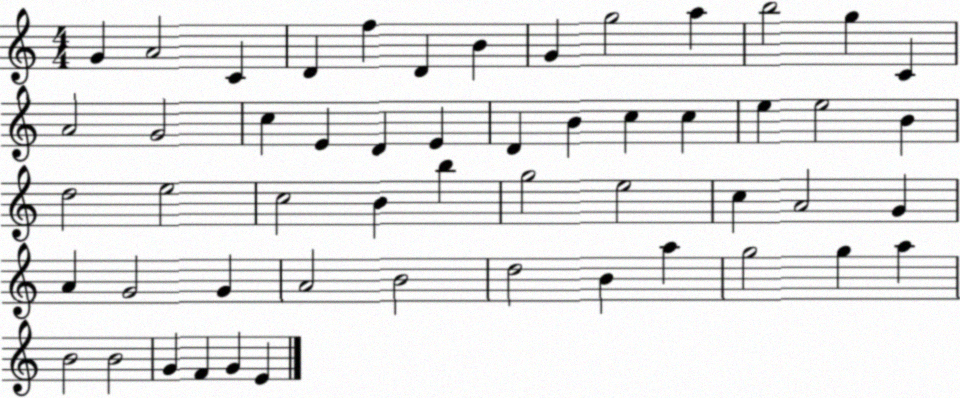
X:1
T:
M:4/4
L:1/8
K:C
G2 A4 C2 | D2 f2 D2 B2 | G2 g4 a2 | b4 g2 C2 |
A4 G4 | c2 E2 D2 E2 | D2 B2 c2 c2 | e2 e4 B2 |
d4 e4 | c4 B2 b2 | g4 e4 | c2 A4 G2 |
A2 G4 G2 | A4 B4 | d4 B2 a2 | g4 g2 a2 |
B4 B4 | G2 F2 G2 E2 |]